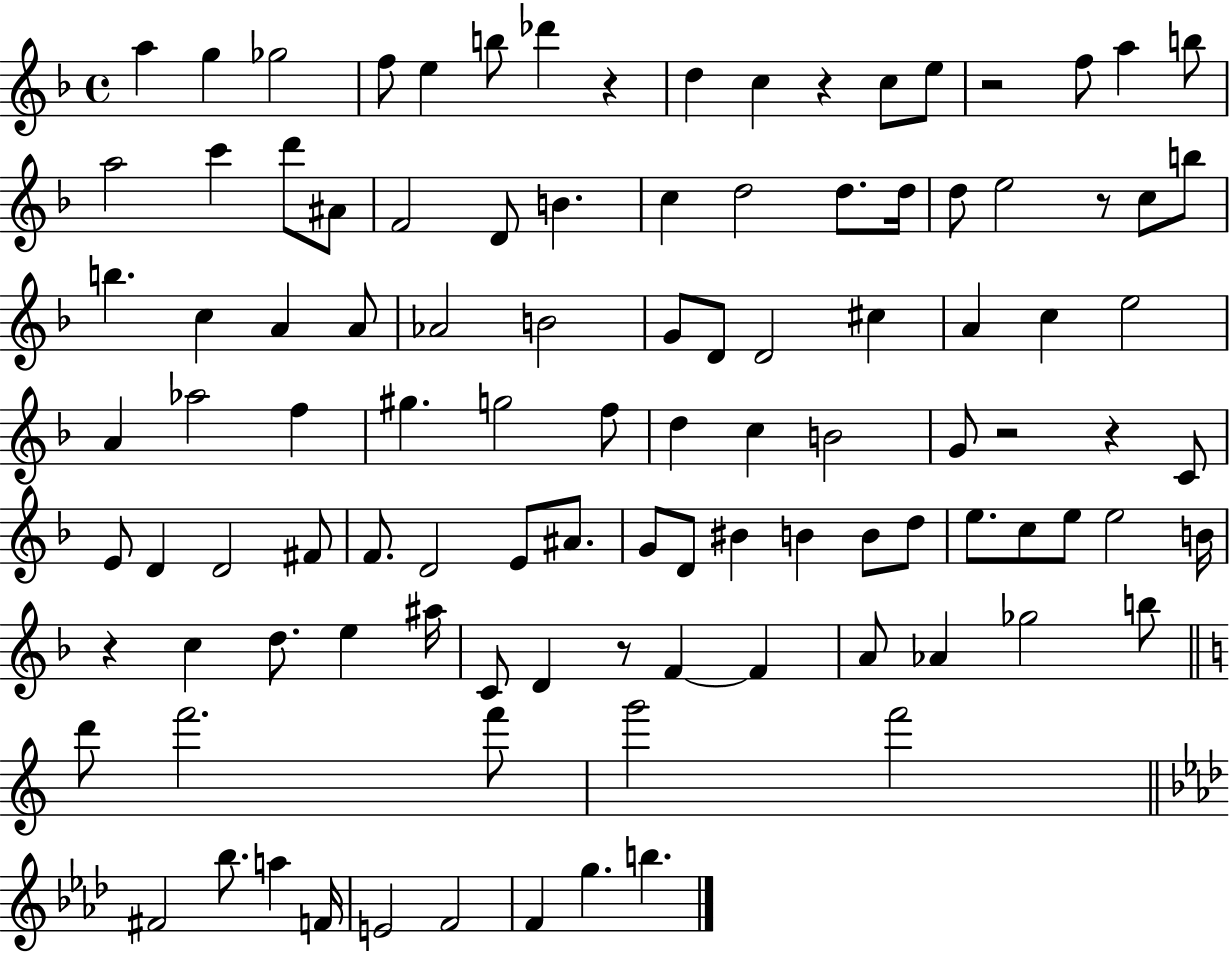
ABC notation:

X:1
T:
M:C
L:1/8
K:F
a2 g2 _g4 | f e2 =b _d'2 z2 | d2 c2 z2 c e | z4 f a2 =b |
a4 c'2 d' ^A | F4 D =B3 | c2 d4 d3/2 d/2 | d e4 z c =b |
=b3 c2 A2 A | _A4 =B4 | G D D4 ^c2 | A2 c2 e4 |
A2 _a4 f2 | ^g3 =g4 f | d2 c2 =B4 | G z4 z2 C |
E D2 D4 ^F | F3/2 D4 E ^A3/2 | G D ^B2 =B2 =B d | e3/2 c e e4 =B/2 |
z2 c2 d3/2 e2 ^a/2 | C D2 z F2- F2 | A _A2 _g4 =b ||
K:C
d' f'6 f' | g'4 f'4 ||
K:Ab
^F4 b3/2 =a2 =F/2 | =E4 F4 | F2 g3 =b3 |]